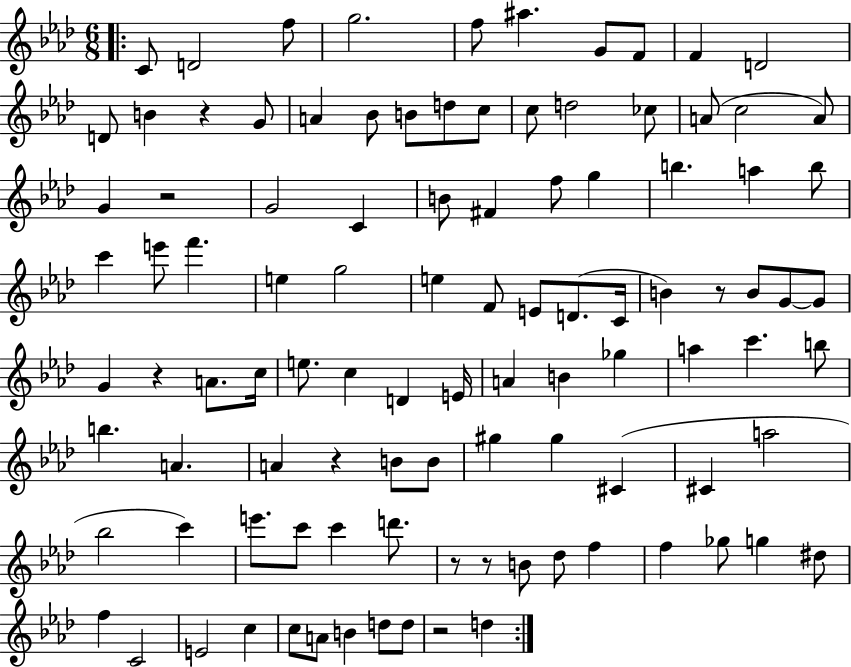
C4/e D4/h F5/e G5/h. F5/e A#5/q. G4/e F4/e F4/q D4/h D4/e B4/q R/q G4/e A4/q Bb4/e B4/e D5/e C5/e C5/e D5/h Cb5/e A4/e C5/h A4/e G4/q R/h G4/h C4/q B4/e F#4/q F5/e G5/q B5/q. A5/q B5/e C6/q E6/e F6/q. E5/q G5/h E5/q F4/e E4/e D4/e. C4/s B4/q R/e B4/e G4/e G4/e G4/q R/q A4/e. C5/s E5/e. C5/q D4/q E4/s A4/q B4/q Gb5/q A5/q C6/q. B5/e B5/q. A4/q. A4/q R/q B4/e B4/e G#5/q G#5/q C#4/q C#4/q A5/h Bb5/h C6/q E6/e. C6/e C6/q D6/e. R/e R/e B4/e Db5/e F5/q F5/q Gb5/e G5/q D#5/e F5/q C4/h E4/h C5/q C5/e A4/e B4/q D5/e D5/e R/h D5/q